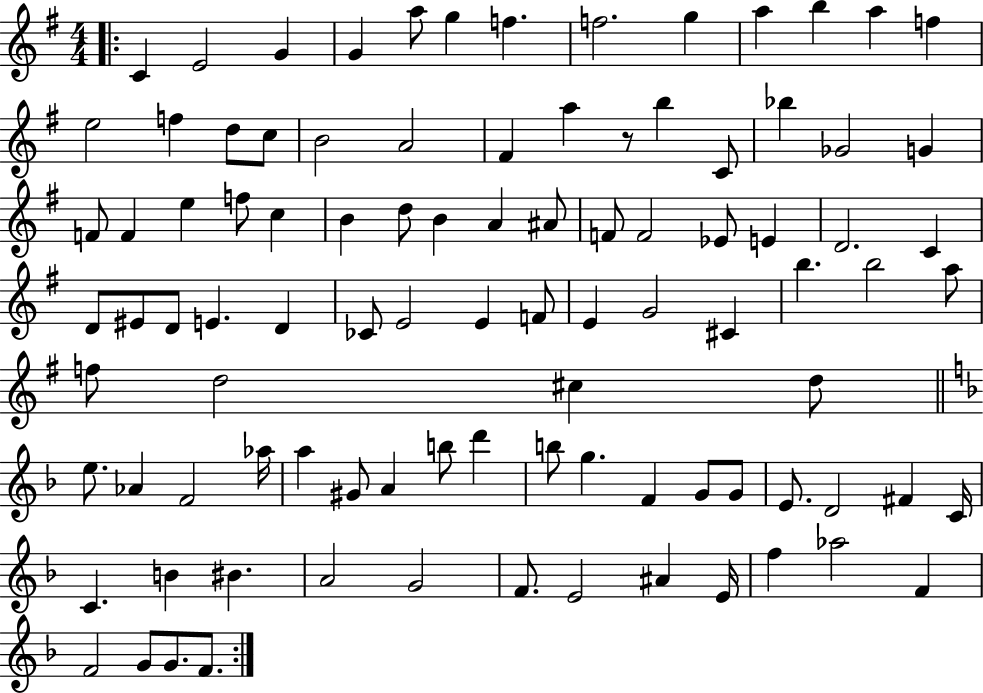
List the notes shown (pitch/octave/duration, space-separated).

C4/q E4/h G4/q G4/q A5/e G5/q F5/q. F5/h. G5/q A5/q B5/q A5/q F5/q E5/h F5/q D5/e C5/e B4/h A4/h F#4/q A5/q R/e B5/q C4/e Bb5/q Gb4/h G4/q F4/e F4/q E5/q F5/e C5/q B4/q D5/e B4/q A4/q A#4/e F4/e F4/h Eb4/e E4/q D4/h. C4/q D4/e E#4/e D4/e E4/q. D4/q Cb4/e E4/h E4/q F4/e E4/q G4/h C#4/q B5/q. B5/h A5/e F5/e D5/h C#5/q D5/e E5/e. Ab4/q F4/h Ab5/s A5/q G#4/e A4/q B5/e D6/q B5/e G5/q. F4/q G4/e G4/e E4/e. D4/h F#4/q C4/s C4/q. B4/q B#4/q. A4/h G4/h F4/e. E4/h A#4/q E4/s F5/q Ab5/h F4/q F4/h G4/e G4/e. F4/e.